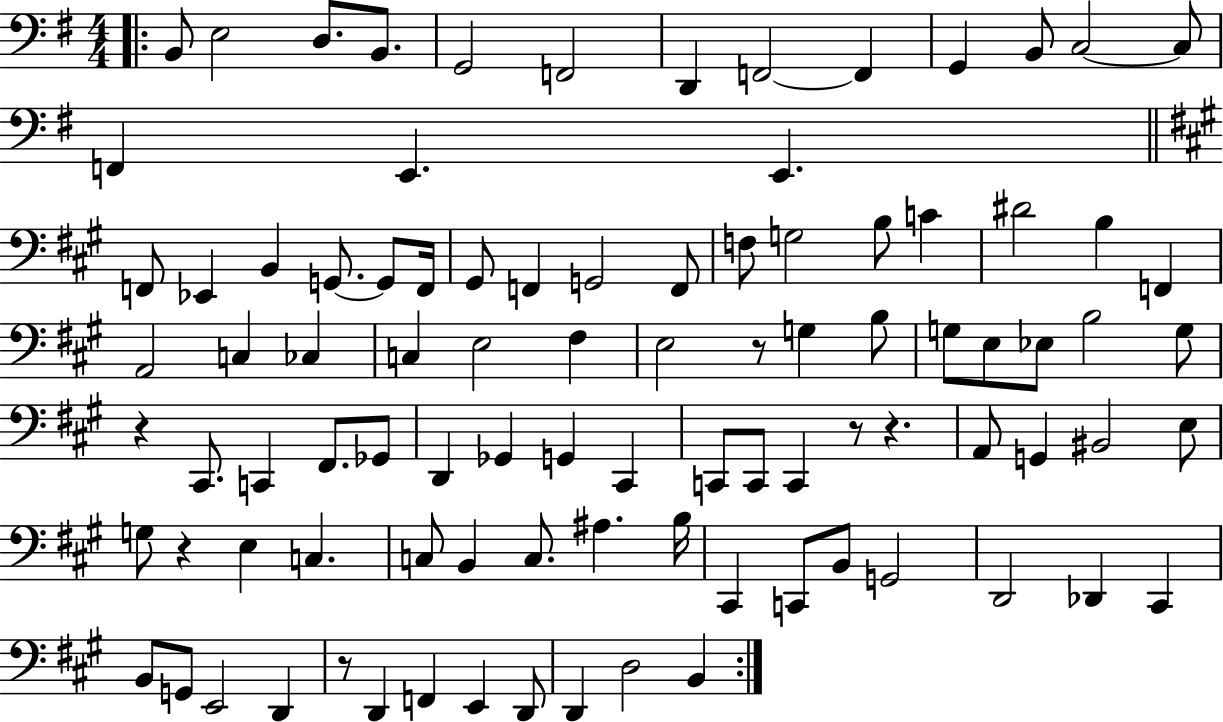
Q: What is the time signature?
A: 4/4